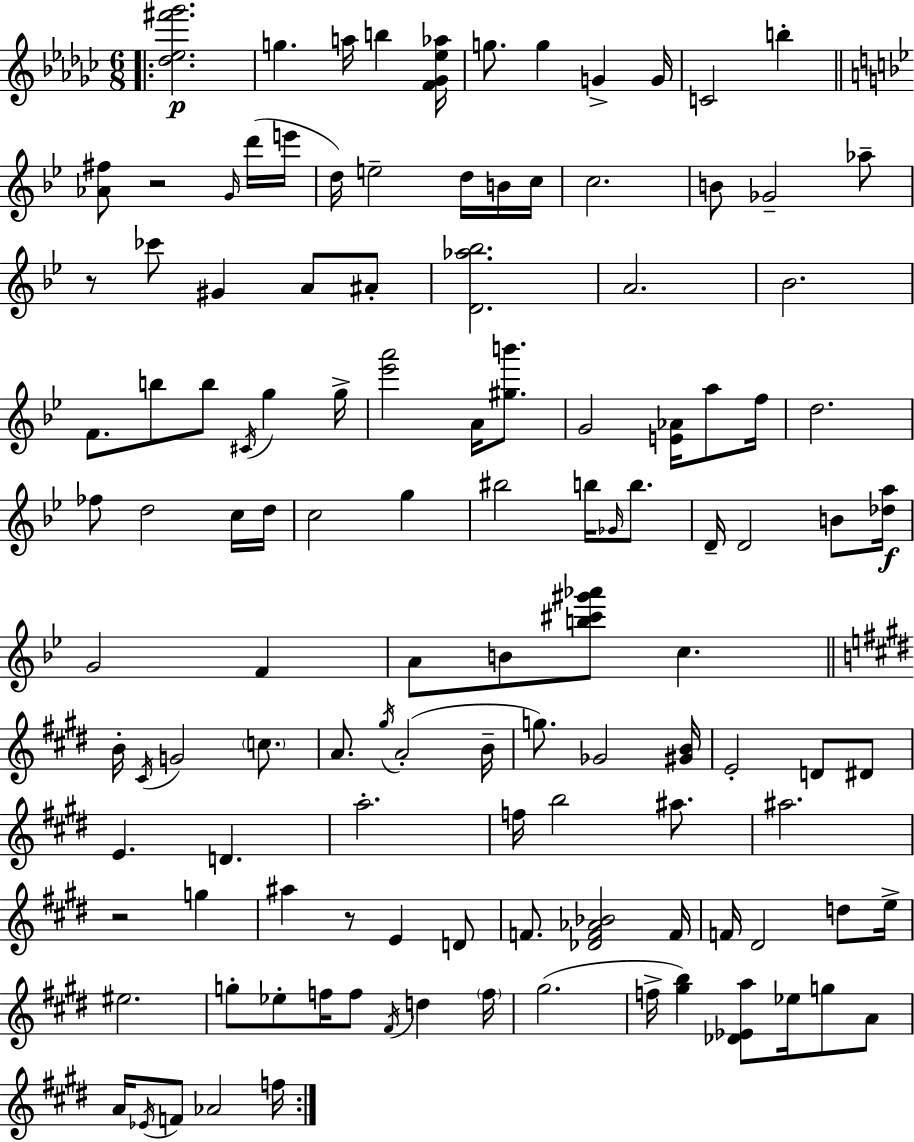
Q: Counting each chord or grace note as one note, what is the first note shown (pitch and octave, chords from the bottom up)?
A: [Db5,Eb5,F#6,Gb6]